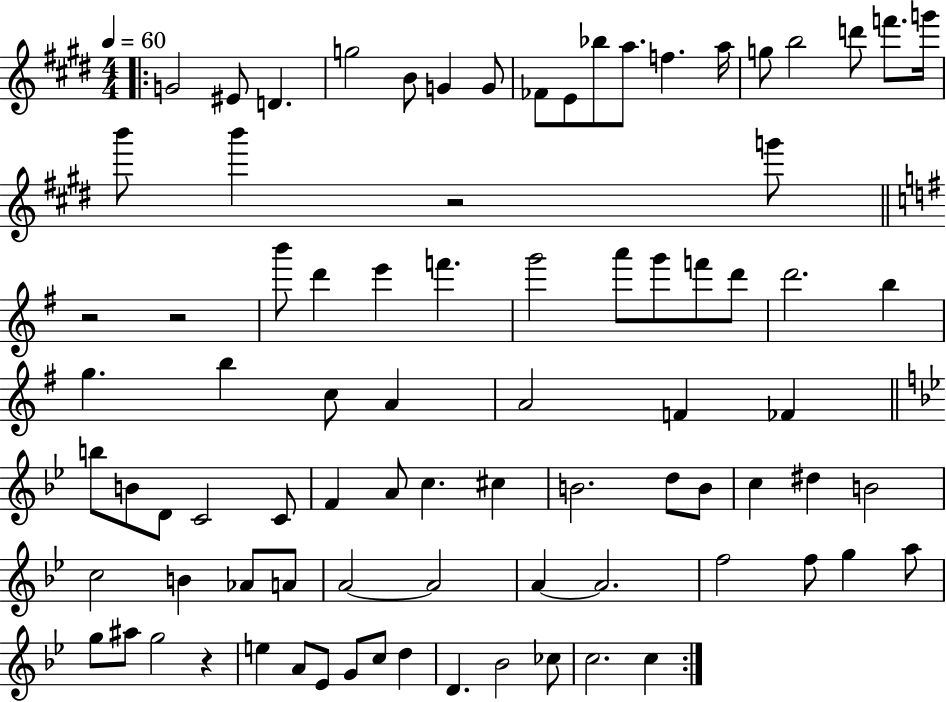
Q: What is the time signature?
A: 4/4